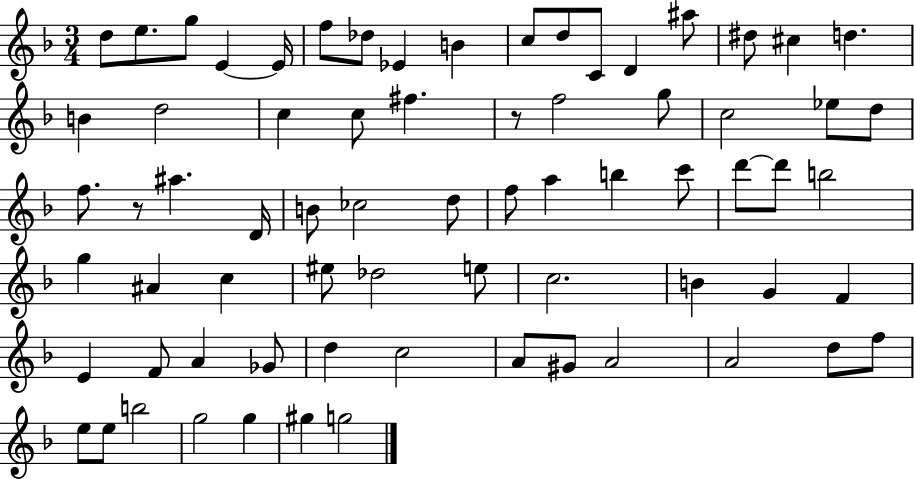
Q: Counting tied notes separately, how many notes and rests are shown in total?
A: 71